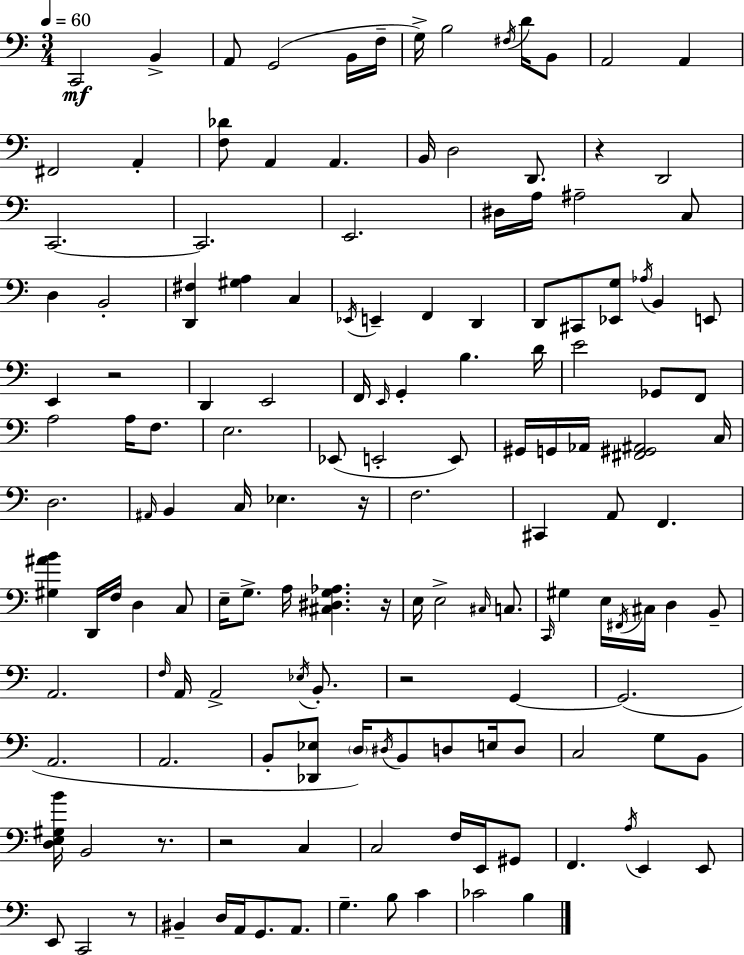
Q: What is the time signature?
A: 3/4